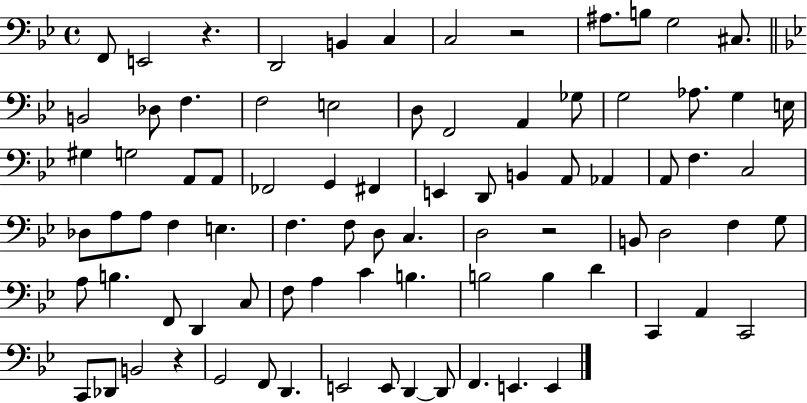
F2/e E2/h R/q. D2/h B2/q C3/q C3/h R/h A#3/e. B3/e G3/h C#3/e. B2/h Db3/e F3/q. F3/h E3/h D3/e F2/h A2/q Gb3/e G3/h Ab3/e. G3/q E3/s G#3/q G3/h A2/e A2/e Fb2/h G2/q F#2/q E2/q D2/e B2/q A2/e Ab2/q A2/e F3/q. C3/h Db3/e A3/e A3/e F3/q E3/q. F3/q. F3/e D3/e C3/q. D3/h R/h B2/e D3/h F3/q G3/e A3/e B3/q. F2/e D2/q C3/e F3/e A3/q C4/q B3/q. B3/h B3/q D4/q C2/q A2/q C2/h C2/e Db2/e B2/h R/q G2/h F2/e D2/q. E2/h E2/e D2/q D2/e F2/q. E2/q. E2/q